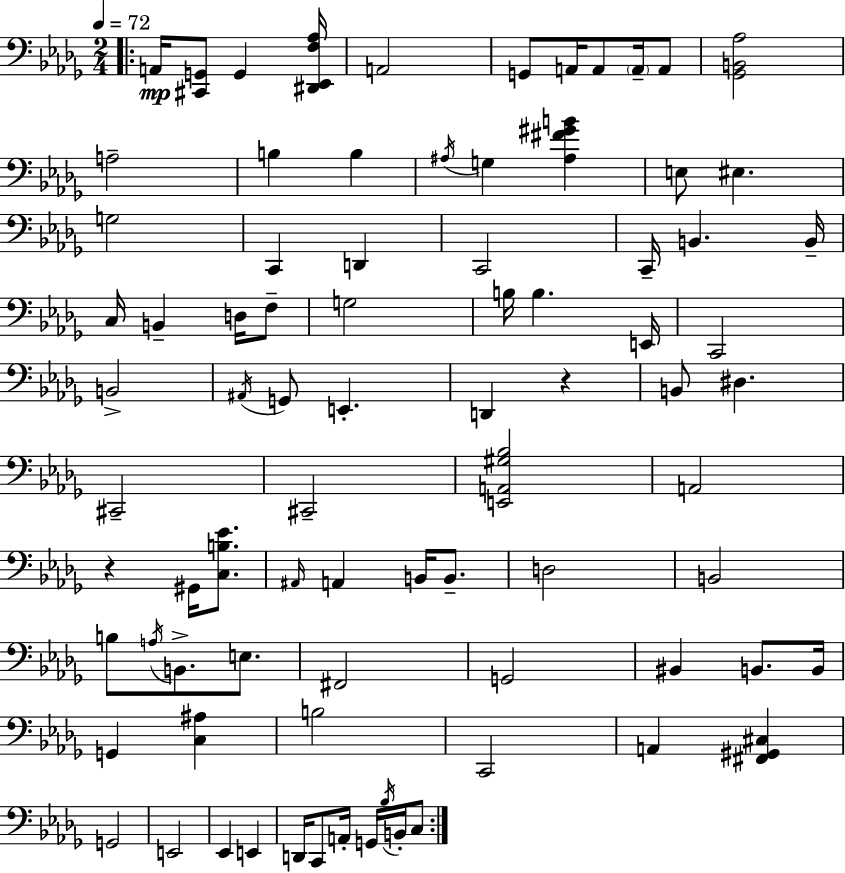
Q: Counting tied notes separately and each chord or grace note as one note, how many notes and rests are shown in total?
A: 82